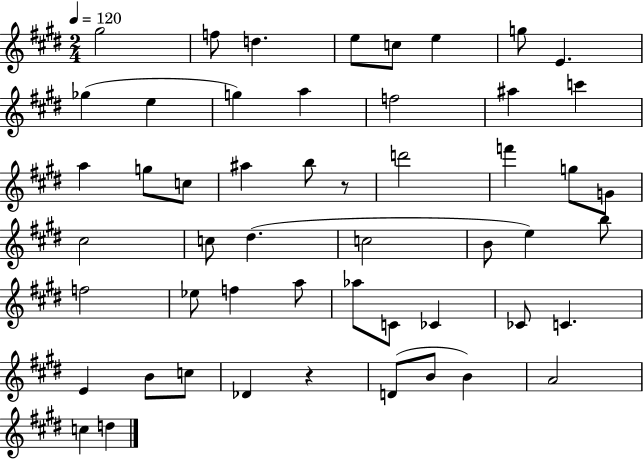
X:1
T:
M:2/4
L:1/8
Q:1/4=120
K:E
g4 | =f =d3 | e =c e2 | =g E3 |
(_g2 e2 | =g2) a2 | =f4 | ^a2 =c'2 |
a2 =g =c | ^a2 b z | =d'4 | =f'2 =g =G |
c4 | =c (d3 | =c4 | B e2) b |
=f4 | _e =f2 a | _a =C _C2 | _C =C3 |
E2 B =c | _D2 z2 | (=D B B2) | A4 |
=c2 =d2 |]